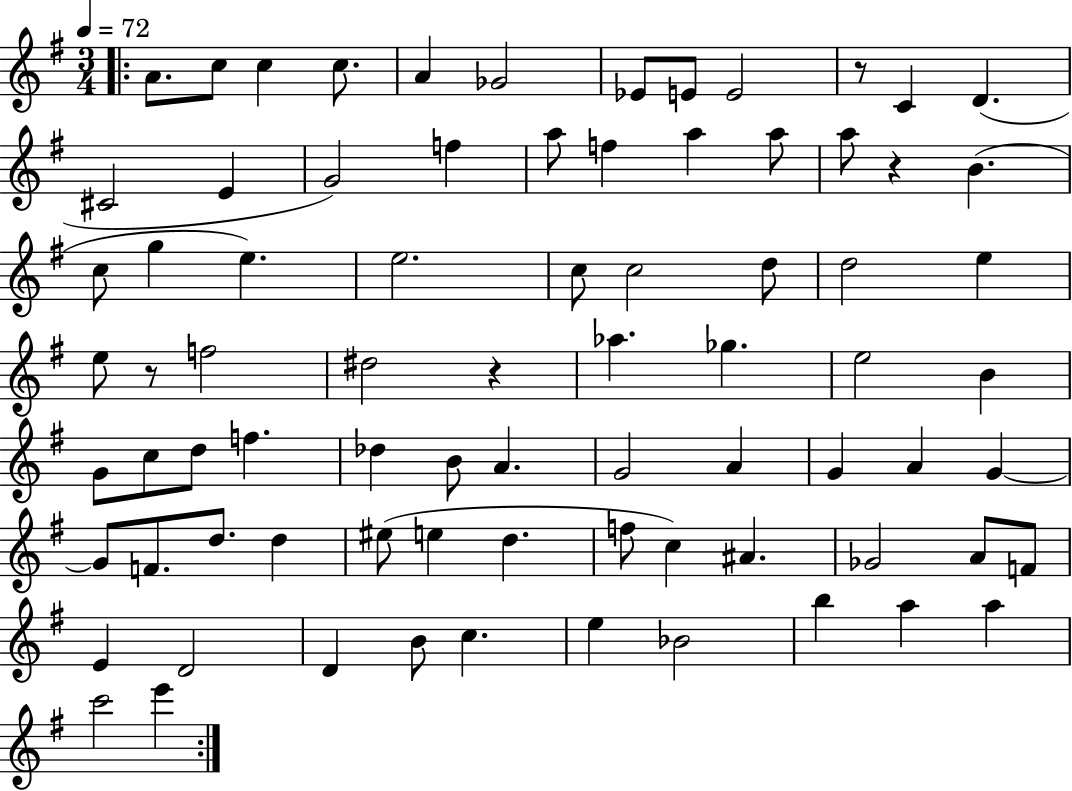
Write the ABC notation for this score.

X:1
T:
M:3/4
L:1/8
Q:1/4=72
K:G
|: A3/2 c c2 c3/2 | A2 _G4 | _E =E =E4 | z C2 (D3 |
^C4 E2 | G4) =f2 | a =f2 a2 a | a z2 (B3 |
c g2 e3) | e6 | c c4 d | d4 e2 |
e z =f4 | ^d4 z2 | _a3 _g3 | e4 B2 |
G c d =f3 | _d2 B A3 | G4 A2 | G2 A2 G2- |
G =F3/2 d3/2 d2 | (^e =e2 d3 | =f c2) ^A3 | _G4 A =F |
E2 D4 | D2 B c3 | e2 _B4 | b2 a2 a2 |
c'4 e'2 :|